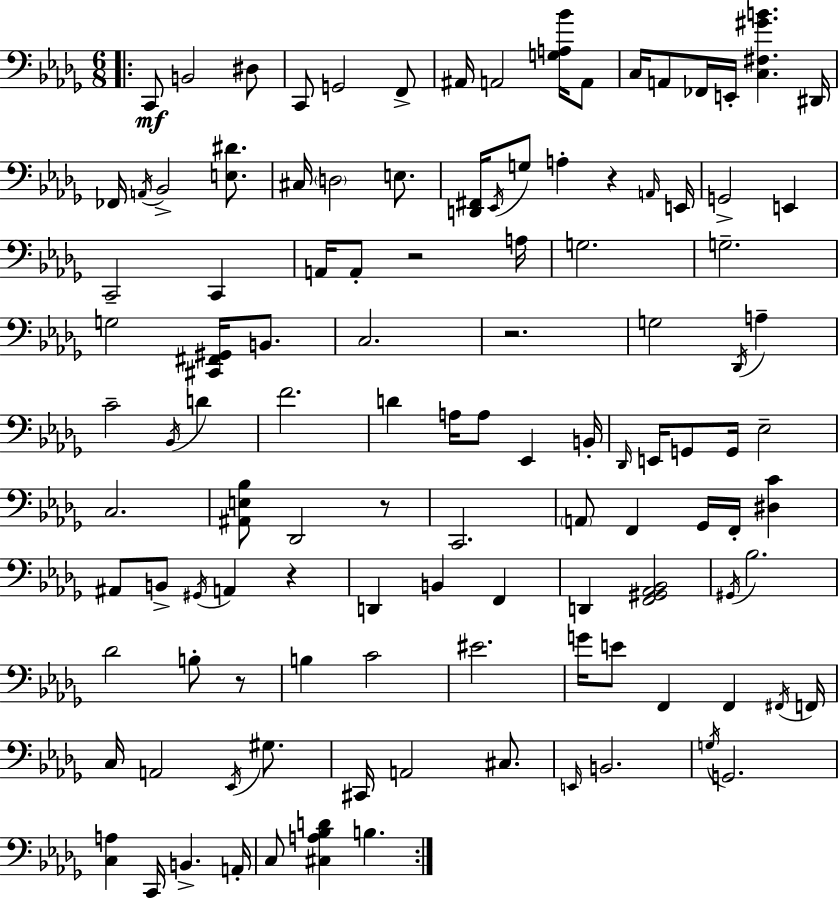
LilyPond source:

{
  \clef bass
  \numericTimeSignature
  \time 6/8
  \key bes \minor
  \repeat volta 2 { \bar ".|:" c,8\mf b,2 dis8 | c,8 g,2 f,8-> | ais,16 a,2 <g a bes'>16 a,8 | c16 a,8 fes,16 e,16-. <c fis gis' b'>4. dis,16 | \break fes,16 \acciaccatura { a,16 } bes,2-> <e dis'>8. | cis16 \parenthesize d2 e8. | <d, fis,>16 \acciaccatura { ees,16 } g8 a4-. r4 \grace { a,16 } e,16 | g,2-> e,4 | \break c,2-- c,4 | a,16 a,8-. r2 a16 | g2. | g2.-- | \break g2 <cis, fis, gis,>16 b,8. | c2. | r2. | g2 \acciaccatura { des,16 } a4-- | \break c'2-- \acciaccatura { bes,16 } d'4 | f'2. | d'4 a16 a8 ees,4 b,16-. | \grace { des,16 } e,16 g,8 g,16 ees2-- | \break c2. | <ais, e bes>8 des,2 r8 | c,2. | \parenthesize a,8 f,4 ges,16 f,16-. <dis c'>4 | \break ais,8 b,8-> \acciaccatura { gis,16 } a,4 r4 | d,4 b,4 f,4 | d,4 <f, gis, aes, bes,>2 | \acciaccatura { gis,16 } bes2. | \break des'2 b8-. r8 | b4 c'2 | eis'2. | g'16 e'8 f,4 f,4 \acciaccatura { fis,16 } f,16 | \break c16 a,2 \acciaccatura { ees,16 } gis8. | cis,16 a,2 cis8. | \grace { e,16 } b,2. | \acciaccatura { g16 } g,2. | \break <c a>4 c,16 b,4.-> a,16-. | c8 <cis a bes d'>4 b4. | }
}